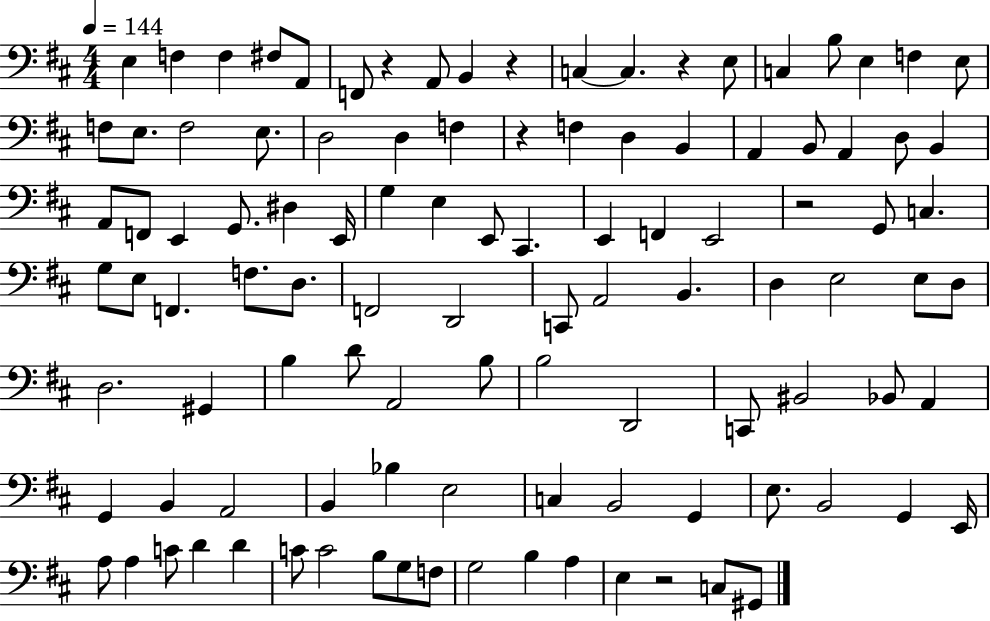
{
  \clef bass
  \numericTimeSignature
  \time 4/4
  \key d \major
  \tempo 4 = 144
  e4 f4 f4 fis8 a,8 | f,8 r4 a,8 b,4 r4 | c4~ c4. r4 e8 | c4 b8 e4 f4 e8 | \break f8 e8. f2 e8. | d2 d4 f4 | r4 f4 d4 b,4 | a,4 b,8 a,4 d8 b,4 | \break a,8 f,8 e,4 g,8. dis4 e,16 | g4 e4 e,8 cis,4. | e,4 f,4 e,2 | r2 g,8 c4. | \break g8 e8 f,4. f8. d8. | f,2 d,2 | c,8 a,2 b,4. | d4 e2 e8 d8 | \break d2. gis,4 | b4 d'8 a,2 b8 | b2 d,2 | c,8 bis,2 bes,8 a,4 | \break g,4 b,4 a,2 | b,4 bes4 e2 | c4 b,2 g,4 | e8. b,2 g,4 e,16 | \break a8 a4 c'8 d'4 d'4 | c'8 c'2 b8 g8 f8 | g2 b4 a4 | e4 r2 c8 gis,8 | \break \bar "|."
}